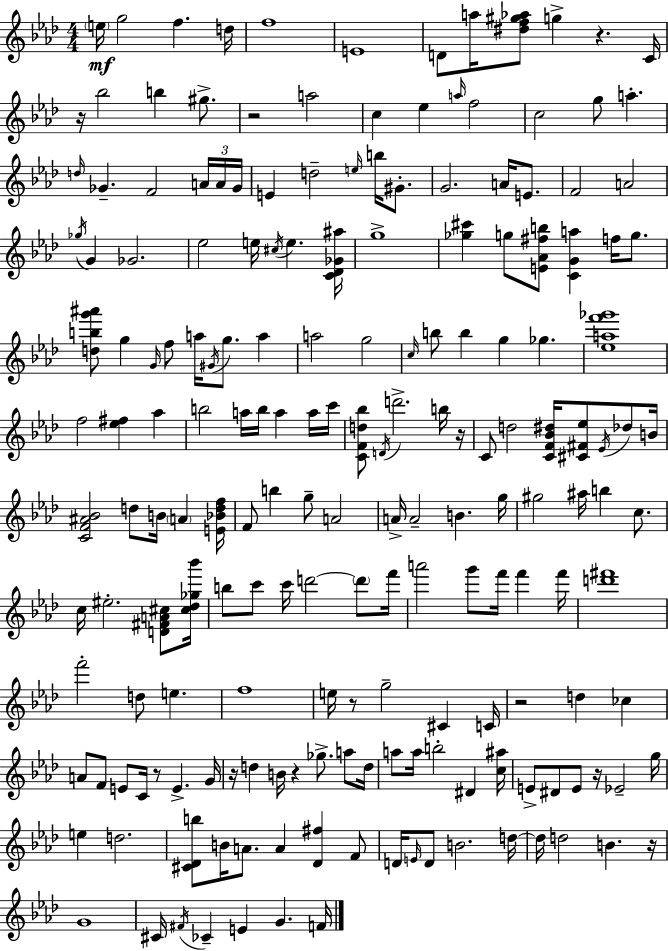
X:1
T:
M:4/4
L:1/8
K:Ab
!mf!=e/2 g4 f3 =d/2 | f8 | =E8 | =D =a/2 [^df^g_a] !accent!=g2 z3 C/2 |
z/2 b4 =b2 !accent!^g3/2 | z4 =a4 | c2 e2 {=a/2} f4 | c4 g .=a3 |
{=d/2} !tenuto!_G3 F4 (3=A/2 =A/2 _G/2 | =E2 !tenuto!=d4 {=e/2} =b/2 .^G3/2 | G6 =A/2 =E3/2 | F4 =A4 |
{/_g/2} =G2 _G6 | e4 =e/2 {/^c/2} =e3 [=CD_G^a]/2 | !accent!g8 | [_g^c']2 =g [=EA^f=b] [=C=G=a]2 =f/2 =g3/2 |
[=d=bg'^a'] g2 {G/2} f =a/2 {/^G/2} =g3/2 =a2 | =a4 g4 | {c/2} =b =b2 g2 _g3 | [e=af'_g']8 |
f4 [e^f]2 a2 | =b4 =a/2 =b/2 =a2 =a/2 c'/2 | [CF=db] {/=D/2} !accent!=d'6 =b/2 z/2 | C =d4 [CFB^d]/2 [^C^Fe] {/E/2} _d =B/2 |
[CF^AB]4 =d =B/2 =A2 [=E_B=df]/2 | F =b2 !tenuto!g =A4 | !accent!=A/2 !tenuto!=A4 =B3 g/2 | ^g4 ^a/2 =b2 c3/2 |
c/2 .^e6 [=D^F=A^c] [^c_d_gb']/2 | =b c' c'/2 =d'4- =d' f'/2 | =a'4 g' f'/2 f'2 f'/2 | [=d'^f']8 |
.f'4 =d =e3 | f8 | =e/2 z !tenuto!g4 ^C2 =C/2 | z4 =d2 _c2 |
=A F =E C/2 z !accent!=E3 G/2 | z/2 =d2 =B/2 z2 !accent!_g3/2 =a =d/2 | =a =a/2 .=b4 ^D2 [c^a]/2 | !accent!=E ^D =E z/2 !tenuto!_E4 g/2 |
=e2 =d6 | [^CD=b] =B/2 =A3/2 =A2 [D^f]2 =F | =D/2 {=E/2} =D =B6 =d/2- | =d/2 =d4 =B3 z/2 |
G8 | ^C/2 {/^F/2} !tenuto!_C2 =E2 G3 =F/2 |]